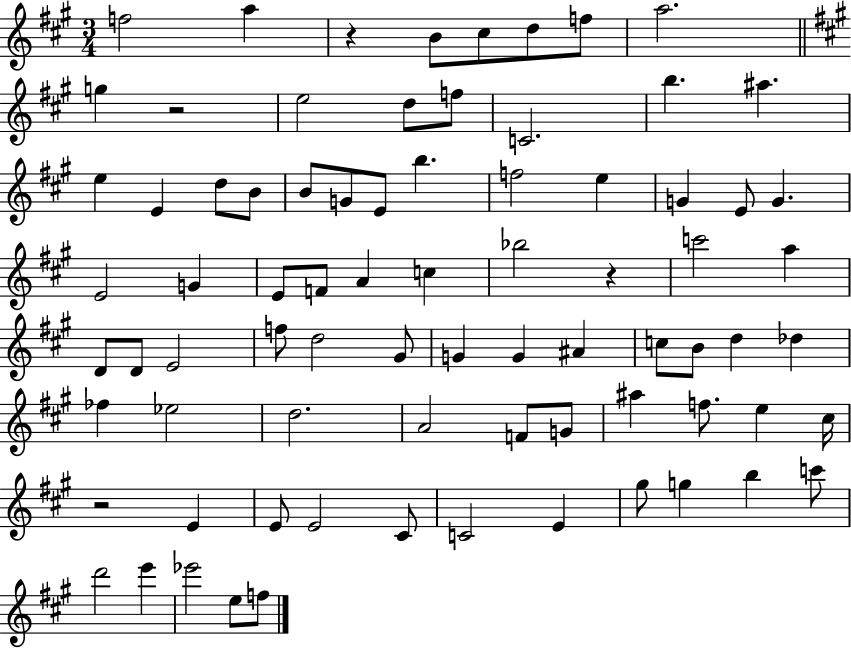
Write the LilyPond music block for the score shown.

{
  \clef treble
  \numericTimeSignature
  \time 3/4
  \key a \major
  f''2 a''4 | r4 b'8 cis''8 d''8 f''8 | a''2. | \bar "||" \break \key a \major g''4 r2 | e''2 d''8 f''8 | c'2. | b''4. ais''4. | \break e''4 e'4 d''8 b'8 | b'8 g'8 e'8 b''4. | f''2 e''4 | g'4 e'8 g'4. | \break e'2 g'4 | e'8 f'8 a'4 c''4 | bes''2 r4 | c'''2 a''4 | \break d'8 d'8 e'2 | f''8 d''2 gis'8 | g'4 g'4 ais'4 | c''8 b'8 d''4 des''4 | \break fes''4 ees''2 | d''2. | a'2 f'8 g'8 | ais''4 f''8. e''4 cis''16 | \break r2 e'4 | e'8 e'2 cis'8 | c'2 e'4 | gis''8 g''4 b''4 c'''8 | \break d'''2 e'''4 | ees'''2 e''8 f''8 | \bar "|."
}